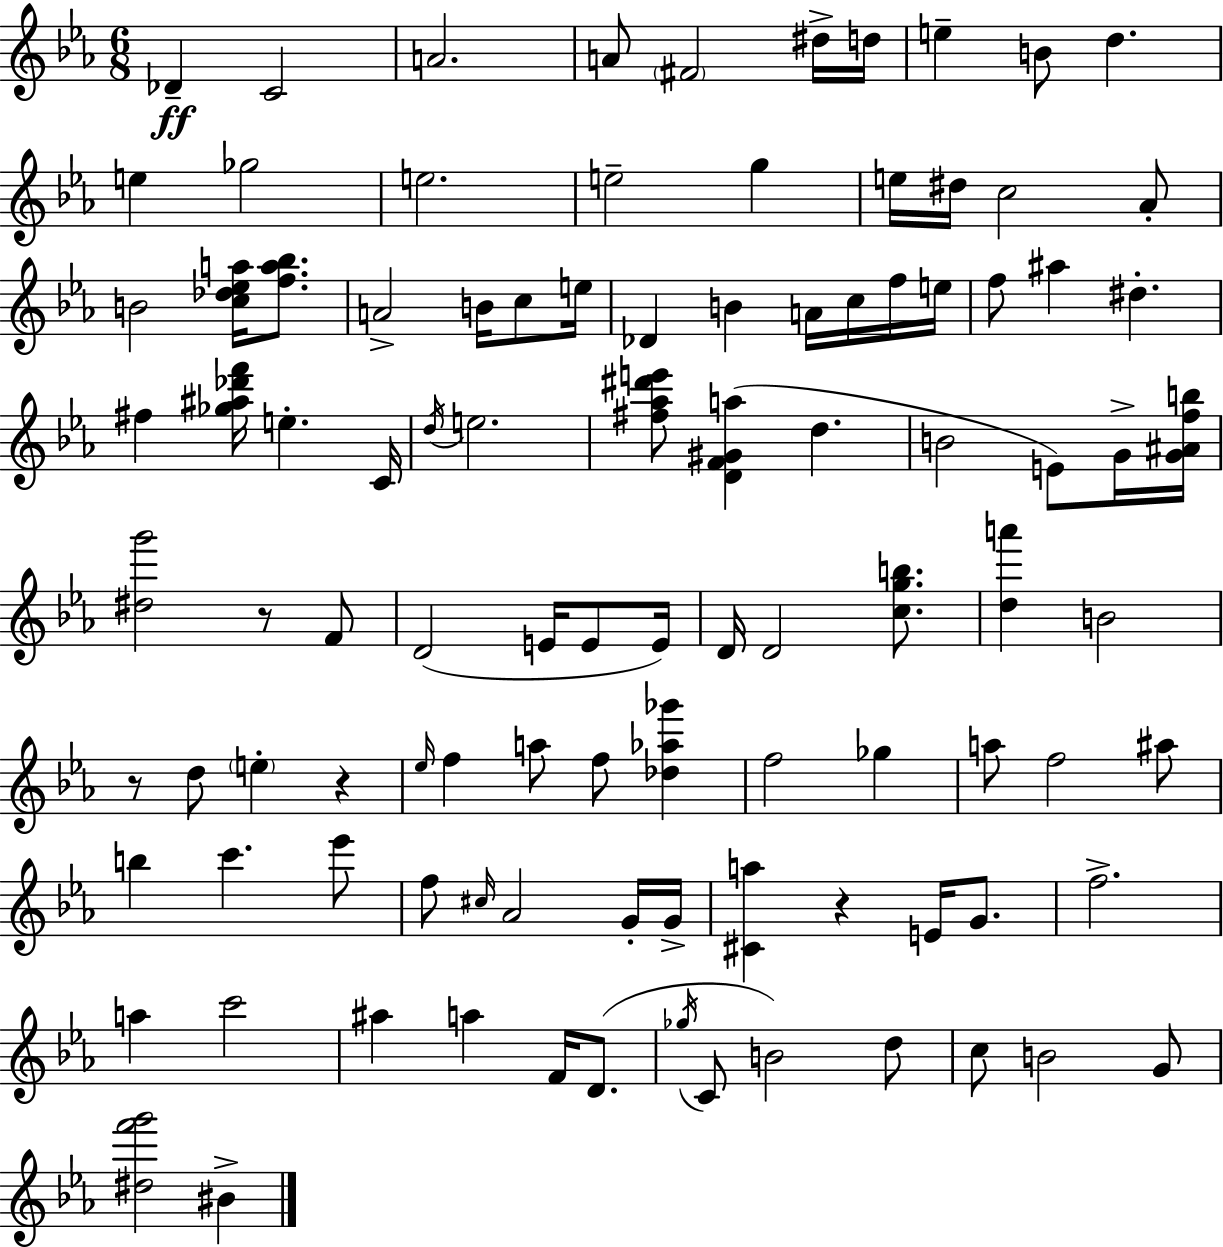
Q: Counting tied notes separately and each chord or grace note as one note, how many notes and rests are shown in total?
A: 102